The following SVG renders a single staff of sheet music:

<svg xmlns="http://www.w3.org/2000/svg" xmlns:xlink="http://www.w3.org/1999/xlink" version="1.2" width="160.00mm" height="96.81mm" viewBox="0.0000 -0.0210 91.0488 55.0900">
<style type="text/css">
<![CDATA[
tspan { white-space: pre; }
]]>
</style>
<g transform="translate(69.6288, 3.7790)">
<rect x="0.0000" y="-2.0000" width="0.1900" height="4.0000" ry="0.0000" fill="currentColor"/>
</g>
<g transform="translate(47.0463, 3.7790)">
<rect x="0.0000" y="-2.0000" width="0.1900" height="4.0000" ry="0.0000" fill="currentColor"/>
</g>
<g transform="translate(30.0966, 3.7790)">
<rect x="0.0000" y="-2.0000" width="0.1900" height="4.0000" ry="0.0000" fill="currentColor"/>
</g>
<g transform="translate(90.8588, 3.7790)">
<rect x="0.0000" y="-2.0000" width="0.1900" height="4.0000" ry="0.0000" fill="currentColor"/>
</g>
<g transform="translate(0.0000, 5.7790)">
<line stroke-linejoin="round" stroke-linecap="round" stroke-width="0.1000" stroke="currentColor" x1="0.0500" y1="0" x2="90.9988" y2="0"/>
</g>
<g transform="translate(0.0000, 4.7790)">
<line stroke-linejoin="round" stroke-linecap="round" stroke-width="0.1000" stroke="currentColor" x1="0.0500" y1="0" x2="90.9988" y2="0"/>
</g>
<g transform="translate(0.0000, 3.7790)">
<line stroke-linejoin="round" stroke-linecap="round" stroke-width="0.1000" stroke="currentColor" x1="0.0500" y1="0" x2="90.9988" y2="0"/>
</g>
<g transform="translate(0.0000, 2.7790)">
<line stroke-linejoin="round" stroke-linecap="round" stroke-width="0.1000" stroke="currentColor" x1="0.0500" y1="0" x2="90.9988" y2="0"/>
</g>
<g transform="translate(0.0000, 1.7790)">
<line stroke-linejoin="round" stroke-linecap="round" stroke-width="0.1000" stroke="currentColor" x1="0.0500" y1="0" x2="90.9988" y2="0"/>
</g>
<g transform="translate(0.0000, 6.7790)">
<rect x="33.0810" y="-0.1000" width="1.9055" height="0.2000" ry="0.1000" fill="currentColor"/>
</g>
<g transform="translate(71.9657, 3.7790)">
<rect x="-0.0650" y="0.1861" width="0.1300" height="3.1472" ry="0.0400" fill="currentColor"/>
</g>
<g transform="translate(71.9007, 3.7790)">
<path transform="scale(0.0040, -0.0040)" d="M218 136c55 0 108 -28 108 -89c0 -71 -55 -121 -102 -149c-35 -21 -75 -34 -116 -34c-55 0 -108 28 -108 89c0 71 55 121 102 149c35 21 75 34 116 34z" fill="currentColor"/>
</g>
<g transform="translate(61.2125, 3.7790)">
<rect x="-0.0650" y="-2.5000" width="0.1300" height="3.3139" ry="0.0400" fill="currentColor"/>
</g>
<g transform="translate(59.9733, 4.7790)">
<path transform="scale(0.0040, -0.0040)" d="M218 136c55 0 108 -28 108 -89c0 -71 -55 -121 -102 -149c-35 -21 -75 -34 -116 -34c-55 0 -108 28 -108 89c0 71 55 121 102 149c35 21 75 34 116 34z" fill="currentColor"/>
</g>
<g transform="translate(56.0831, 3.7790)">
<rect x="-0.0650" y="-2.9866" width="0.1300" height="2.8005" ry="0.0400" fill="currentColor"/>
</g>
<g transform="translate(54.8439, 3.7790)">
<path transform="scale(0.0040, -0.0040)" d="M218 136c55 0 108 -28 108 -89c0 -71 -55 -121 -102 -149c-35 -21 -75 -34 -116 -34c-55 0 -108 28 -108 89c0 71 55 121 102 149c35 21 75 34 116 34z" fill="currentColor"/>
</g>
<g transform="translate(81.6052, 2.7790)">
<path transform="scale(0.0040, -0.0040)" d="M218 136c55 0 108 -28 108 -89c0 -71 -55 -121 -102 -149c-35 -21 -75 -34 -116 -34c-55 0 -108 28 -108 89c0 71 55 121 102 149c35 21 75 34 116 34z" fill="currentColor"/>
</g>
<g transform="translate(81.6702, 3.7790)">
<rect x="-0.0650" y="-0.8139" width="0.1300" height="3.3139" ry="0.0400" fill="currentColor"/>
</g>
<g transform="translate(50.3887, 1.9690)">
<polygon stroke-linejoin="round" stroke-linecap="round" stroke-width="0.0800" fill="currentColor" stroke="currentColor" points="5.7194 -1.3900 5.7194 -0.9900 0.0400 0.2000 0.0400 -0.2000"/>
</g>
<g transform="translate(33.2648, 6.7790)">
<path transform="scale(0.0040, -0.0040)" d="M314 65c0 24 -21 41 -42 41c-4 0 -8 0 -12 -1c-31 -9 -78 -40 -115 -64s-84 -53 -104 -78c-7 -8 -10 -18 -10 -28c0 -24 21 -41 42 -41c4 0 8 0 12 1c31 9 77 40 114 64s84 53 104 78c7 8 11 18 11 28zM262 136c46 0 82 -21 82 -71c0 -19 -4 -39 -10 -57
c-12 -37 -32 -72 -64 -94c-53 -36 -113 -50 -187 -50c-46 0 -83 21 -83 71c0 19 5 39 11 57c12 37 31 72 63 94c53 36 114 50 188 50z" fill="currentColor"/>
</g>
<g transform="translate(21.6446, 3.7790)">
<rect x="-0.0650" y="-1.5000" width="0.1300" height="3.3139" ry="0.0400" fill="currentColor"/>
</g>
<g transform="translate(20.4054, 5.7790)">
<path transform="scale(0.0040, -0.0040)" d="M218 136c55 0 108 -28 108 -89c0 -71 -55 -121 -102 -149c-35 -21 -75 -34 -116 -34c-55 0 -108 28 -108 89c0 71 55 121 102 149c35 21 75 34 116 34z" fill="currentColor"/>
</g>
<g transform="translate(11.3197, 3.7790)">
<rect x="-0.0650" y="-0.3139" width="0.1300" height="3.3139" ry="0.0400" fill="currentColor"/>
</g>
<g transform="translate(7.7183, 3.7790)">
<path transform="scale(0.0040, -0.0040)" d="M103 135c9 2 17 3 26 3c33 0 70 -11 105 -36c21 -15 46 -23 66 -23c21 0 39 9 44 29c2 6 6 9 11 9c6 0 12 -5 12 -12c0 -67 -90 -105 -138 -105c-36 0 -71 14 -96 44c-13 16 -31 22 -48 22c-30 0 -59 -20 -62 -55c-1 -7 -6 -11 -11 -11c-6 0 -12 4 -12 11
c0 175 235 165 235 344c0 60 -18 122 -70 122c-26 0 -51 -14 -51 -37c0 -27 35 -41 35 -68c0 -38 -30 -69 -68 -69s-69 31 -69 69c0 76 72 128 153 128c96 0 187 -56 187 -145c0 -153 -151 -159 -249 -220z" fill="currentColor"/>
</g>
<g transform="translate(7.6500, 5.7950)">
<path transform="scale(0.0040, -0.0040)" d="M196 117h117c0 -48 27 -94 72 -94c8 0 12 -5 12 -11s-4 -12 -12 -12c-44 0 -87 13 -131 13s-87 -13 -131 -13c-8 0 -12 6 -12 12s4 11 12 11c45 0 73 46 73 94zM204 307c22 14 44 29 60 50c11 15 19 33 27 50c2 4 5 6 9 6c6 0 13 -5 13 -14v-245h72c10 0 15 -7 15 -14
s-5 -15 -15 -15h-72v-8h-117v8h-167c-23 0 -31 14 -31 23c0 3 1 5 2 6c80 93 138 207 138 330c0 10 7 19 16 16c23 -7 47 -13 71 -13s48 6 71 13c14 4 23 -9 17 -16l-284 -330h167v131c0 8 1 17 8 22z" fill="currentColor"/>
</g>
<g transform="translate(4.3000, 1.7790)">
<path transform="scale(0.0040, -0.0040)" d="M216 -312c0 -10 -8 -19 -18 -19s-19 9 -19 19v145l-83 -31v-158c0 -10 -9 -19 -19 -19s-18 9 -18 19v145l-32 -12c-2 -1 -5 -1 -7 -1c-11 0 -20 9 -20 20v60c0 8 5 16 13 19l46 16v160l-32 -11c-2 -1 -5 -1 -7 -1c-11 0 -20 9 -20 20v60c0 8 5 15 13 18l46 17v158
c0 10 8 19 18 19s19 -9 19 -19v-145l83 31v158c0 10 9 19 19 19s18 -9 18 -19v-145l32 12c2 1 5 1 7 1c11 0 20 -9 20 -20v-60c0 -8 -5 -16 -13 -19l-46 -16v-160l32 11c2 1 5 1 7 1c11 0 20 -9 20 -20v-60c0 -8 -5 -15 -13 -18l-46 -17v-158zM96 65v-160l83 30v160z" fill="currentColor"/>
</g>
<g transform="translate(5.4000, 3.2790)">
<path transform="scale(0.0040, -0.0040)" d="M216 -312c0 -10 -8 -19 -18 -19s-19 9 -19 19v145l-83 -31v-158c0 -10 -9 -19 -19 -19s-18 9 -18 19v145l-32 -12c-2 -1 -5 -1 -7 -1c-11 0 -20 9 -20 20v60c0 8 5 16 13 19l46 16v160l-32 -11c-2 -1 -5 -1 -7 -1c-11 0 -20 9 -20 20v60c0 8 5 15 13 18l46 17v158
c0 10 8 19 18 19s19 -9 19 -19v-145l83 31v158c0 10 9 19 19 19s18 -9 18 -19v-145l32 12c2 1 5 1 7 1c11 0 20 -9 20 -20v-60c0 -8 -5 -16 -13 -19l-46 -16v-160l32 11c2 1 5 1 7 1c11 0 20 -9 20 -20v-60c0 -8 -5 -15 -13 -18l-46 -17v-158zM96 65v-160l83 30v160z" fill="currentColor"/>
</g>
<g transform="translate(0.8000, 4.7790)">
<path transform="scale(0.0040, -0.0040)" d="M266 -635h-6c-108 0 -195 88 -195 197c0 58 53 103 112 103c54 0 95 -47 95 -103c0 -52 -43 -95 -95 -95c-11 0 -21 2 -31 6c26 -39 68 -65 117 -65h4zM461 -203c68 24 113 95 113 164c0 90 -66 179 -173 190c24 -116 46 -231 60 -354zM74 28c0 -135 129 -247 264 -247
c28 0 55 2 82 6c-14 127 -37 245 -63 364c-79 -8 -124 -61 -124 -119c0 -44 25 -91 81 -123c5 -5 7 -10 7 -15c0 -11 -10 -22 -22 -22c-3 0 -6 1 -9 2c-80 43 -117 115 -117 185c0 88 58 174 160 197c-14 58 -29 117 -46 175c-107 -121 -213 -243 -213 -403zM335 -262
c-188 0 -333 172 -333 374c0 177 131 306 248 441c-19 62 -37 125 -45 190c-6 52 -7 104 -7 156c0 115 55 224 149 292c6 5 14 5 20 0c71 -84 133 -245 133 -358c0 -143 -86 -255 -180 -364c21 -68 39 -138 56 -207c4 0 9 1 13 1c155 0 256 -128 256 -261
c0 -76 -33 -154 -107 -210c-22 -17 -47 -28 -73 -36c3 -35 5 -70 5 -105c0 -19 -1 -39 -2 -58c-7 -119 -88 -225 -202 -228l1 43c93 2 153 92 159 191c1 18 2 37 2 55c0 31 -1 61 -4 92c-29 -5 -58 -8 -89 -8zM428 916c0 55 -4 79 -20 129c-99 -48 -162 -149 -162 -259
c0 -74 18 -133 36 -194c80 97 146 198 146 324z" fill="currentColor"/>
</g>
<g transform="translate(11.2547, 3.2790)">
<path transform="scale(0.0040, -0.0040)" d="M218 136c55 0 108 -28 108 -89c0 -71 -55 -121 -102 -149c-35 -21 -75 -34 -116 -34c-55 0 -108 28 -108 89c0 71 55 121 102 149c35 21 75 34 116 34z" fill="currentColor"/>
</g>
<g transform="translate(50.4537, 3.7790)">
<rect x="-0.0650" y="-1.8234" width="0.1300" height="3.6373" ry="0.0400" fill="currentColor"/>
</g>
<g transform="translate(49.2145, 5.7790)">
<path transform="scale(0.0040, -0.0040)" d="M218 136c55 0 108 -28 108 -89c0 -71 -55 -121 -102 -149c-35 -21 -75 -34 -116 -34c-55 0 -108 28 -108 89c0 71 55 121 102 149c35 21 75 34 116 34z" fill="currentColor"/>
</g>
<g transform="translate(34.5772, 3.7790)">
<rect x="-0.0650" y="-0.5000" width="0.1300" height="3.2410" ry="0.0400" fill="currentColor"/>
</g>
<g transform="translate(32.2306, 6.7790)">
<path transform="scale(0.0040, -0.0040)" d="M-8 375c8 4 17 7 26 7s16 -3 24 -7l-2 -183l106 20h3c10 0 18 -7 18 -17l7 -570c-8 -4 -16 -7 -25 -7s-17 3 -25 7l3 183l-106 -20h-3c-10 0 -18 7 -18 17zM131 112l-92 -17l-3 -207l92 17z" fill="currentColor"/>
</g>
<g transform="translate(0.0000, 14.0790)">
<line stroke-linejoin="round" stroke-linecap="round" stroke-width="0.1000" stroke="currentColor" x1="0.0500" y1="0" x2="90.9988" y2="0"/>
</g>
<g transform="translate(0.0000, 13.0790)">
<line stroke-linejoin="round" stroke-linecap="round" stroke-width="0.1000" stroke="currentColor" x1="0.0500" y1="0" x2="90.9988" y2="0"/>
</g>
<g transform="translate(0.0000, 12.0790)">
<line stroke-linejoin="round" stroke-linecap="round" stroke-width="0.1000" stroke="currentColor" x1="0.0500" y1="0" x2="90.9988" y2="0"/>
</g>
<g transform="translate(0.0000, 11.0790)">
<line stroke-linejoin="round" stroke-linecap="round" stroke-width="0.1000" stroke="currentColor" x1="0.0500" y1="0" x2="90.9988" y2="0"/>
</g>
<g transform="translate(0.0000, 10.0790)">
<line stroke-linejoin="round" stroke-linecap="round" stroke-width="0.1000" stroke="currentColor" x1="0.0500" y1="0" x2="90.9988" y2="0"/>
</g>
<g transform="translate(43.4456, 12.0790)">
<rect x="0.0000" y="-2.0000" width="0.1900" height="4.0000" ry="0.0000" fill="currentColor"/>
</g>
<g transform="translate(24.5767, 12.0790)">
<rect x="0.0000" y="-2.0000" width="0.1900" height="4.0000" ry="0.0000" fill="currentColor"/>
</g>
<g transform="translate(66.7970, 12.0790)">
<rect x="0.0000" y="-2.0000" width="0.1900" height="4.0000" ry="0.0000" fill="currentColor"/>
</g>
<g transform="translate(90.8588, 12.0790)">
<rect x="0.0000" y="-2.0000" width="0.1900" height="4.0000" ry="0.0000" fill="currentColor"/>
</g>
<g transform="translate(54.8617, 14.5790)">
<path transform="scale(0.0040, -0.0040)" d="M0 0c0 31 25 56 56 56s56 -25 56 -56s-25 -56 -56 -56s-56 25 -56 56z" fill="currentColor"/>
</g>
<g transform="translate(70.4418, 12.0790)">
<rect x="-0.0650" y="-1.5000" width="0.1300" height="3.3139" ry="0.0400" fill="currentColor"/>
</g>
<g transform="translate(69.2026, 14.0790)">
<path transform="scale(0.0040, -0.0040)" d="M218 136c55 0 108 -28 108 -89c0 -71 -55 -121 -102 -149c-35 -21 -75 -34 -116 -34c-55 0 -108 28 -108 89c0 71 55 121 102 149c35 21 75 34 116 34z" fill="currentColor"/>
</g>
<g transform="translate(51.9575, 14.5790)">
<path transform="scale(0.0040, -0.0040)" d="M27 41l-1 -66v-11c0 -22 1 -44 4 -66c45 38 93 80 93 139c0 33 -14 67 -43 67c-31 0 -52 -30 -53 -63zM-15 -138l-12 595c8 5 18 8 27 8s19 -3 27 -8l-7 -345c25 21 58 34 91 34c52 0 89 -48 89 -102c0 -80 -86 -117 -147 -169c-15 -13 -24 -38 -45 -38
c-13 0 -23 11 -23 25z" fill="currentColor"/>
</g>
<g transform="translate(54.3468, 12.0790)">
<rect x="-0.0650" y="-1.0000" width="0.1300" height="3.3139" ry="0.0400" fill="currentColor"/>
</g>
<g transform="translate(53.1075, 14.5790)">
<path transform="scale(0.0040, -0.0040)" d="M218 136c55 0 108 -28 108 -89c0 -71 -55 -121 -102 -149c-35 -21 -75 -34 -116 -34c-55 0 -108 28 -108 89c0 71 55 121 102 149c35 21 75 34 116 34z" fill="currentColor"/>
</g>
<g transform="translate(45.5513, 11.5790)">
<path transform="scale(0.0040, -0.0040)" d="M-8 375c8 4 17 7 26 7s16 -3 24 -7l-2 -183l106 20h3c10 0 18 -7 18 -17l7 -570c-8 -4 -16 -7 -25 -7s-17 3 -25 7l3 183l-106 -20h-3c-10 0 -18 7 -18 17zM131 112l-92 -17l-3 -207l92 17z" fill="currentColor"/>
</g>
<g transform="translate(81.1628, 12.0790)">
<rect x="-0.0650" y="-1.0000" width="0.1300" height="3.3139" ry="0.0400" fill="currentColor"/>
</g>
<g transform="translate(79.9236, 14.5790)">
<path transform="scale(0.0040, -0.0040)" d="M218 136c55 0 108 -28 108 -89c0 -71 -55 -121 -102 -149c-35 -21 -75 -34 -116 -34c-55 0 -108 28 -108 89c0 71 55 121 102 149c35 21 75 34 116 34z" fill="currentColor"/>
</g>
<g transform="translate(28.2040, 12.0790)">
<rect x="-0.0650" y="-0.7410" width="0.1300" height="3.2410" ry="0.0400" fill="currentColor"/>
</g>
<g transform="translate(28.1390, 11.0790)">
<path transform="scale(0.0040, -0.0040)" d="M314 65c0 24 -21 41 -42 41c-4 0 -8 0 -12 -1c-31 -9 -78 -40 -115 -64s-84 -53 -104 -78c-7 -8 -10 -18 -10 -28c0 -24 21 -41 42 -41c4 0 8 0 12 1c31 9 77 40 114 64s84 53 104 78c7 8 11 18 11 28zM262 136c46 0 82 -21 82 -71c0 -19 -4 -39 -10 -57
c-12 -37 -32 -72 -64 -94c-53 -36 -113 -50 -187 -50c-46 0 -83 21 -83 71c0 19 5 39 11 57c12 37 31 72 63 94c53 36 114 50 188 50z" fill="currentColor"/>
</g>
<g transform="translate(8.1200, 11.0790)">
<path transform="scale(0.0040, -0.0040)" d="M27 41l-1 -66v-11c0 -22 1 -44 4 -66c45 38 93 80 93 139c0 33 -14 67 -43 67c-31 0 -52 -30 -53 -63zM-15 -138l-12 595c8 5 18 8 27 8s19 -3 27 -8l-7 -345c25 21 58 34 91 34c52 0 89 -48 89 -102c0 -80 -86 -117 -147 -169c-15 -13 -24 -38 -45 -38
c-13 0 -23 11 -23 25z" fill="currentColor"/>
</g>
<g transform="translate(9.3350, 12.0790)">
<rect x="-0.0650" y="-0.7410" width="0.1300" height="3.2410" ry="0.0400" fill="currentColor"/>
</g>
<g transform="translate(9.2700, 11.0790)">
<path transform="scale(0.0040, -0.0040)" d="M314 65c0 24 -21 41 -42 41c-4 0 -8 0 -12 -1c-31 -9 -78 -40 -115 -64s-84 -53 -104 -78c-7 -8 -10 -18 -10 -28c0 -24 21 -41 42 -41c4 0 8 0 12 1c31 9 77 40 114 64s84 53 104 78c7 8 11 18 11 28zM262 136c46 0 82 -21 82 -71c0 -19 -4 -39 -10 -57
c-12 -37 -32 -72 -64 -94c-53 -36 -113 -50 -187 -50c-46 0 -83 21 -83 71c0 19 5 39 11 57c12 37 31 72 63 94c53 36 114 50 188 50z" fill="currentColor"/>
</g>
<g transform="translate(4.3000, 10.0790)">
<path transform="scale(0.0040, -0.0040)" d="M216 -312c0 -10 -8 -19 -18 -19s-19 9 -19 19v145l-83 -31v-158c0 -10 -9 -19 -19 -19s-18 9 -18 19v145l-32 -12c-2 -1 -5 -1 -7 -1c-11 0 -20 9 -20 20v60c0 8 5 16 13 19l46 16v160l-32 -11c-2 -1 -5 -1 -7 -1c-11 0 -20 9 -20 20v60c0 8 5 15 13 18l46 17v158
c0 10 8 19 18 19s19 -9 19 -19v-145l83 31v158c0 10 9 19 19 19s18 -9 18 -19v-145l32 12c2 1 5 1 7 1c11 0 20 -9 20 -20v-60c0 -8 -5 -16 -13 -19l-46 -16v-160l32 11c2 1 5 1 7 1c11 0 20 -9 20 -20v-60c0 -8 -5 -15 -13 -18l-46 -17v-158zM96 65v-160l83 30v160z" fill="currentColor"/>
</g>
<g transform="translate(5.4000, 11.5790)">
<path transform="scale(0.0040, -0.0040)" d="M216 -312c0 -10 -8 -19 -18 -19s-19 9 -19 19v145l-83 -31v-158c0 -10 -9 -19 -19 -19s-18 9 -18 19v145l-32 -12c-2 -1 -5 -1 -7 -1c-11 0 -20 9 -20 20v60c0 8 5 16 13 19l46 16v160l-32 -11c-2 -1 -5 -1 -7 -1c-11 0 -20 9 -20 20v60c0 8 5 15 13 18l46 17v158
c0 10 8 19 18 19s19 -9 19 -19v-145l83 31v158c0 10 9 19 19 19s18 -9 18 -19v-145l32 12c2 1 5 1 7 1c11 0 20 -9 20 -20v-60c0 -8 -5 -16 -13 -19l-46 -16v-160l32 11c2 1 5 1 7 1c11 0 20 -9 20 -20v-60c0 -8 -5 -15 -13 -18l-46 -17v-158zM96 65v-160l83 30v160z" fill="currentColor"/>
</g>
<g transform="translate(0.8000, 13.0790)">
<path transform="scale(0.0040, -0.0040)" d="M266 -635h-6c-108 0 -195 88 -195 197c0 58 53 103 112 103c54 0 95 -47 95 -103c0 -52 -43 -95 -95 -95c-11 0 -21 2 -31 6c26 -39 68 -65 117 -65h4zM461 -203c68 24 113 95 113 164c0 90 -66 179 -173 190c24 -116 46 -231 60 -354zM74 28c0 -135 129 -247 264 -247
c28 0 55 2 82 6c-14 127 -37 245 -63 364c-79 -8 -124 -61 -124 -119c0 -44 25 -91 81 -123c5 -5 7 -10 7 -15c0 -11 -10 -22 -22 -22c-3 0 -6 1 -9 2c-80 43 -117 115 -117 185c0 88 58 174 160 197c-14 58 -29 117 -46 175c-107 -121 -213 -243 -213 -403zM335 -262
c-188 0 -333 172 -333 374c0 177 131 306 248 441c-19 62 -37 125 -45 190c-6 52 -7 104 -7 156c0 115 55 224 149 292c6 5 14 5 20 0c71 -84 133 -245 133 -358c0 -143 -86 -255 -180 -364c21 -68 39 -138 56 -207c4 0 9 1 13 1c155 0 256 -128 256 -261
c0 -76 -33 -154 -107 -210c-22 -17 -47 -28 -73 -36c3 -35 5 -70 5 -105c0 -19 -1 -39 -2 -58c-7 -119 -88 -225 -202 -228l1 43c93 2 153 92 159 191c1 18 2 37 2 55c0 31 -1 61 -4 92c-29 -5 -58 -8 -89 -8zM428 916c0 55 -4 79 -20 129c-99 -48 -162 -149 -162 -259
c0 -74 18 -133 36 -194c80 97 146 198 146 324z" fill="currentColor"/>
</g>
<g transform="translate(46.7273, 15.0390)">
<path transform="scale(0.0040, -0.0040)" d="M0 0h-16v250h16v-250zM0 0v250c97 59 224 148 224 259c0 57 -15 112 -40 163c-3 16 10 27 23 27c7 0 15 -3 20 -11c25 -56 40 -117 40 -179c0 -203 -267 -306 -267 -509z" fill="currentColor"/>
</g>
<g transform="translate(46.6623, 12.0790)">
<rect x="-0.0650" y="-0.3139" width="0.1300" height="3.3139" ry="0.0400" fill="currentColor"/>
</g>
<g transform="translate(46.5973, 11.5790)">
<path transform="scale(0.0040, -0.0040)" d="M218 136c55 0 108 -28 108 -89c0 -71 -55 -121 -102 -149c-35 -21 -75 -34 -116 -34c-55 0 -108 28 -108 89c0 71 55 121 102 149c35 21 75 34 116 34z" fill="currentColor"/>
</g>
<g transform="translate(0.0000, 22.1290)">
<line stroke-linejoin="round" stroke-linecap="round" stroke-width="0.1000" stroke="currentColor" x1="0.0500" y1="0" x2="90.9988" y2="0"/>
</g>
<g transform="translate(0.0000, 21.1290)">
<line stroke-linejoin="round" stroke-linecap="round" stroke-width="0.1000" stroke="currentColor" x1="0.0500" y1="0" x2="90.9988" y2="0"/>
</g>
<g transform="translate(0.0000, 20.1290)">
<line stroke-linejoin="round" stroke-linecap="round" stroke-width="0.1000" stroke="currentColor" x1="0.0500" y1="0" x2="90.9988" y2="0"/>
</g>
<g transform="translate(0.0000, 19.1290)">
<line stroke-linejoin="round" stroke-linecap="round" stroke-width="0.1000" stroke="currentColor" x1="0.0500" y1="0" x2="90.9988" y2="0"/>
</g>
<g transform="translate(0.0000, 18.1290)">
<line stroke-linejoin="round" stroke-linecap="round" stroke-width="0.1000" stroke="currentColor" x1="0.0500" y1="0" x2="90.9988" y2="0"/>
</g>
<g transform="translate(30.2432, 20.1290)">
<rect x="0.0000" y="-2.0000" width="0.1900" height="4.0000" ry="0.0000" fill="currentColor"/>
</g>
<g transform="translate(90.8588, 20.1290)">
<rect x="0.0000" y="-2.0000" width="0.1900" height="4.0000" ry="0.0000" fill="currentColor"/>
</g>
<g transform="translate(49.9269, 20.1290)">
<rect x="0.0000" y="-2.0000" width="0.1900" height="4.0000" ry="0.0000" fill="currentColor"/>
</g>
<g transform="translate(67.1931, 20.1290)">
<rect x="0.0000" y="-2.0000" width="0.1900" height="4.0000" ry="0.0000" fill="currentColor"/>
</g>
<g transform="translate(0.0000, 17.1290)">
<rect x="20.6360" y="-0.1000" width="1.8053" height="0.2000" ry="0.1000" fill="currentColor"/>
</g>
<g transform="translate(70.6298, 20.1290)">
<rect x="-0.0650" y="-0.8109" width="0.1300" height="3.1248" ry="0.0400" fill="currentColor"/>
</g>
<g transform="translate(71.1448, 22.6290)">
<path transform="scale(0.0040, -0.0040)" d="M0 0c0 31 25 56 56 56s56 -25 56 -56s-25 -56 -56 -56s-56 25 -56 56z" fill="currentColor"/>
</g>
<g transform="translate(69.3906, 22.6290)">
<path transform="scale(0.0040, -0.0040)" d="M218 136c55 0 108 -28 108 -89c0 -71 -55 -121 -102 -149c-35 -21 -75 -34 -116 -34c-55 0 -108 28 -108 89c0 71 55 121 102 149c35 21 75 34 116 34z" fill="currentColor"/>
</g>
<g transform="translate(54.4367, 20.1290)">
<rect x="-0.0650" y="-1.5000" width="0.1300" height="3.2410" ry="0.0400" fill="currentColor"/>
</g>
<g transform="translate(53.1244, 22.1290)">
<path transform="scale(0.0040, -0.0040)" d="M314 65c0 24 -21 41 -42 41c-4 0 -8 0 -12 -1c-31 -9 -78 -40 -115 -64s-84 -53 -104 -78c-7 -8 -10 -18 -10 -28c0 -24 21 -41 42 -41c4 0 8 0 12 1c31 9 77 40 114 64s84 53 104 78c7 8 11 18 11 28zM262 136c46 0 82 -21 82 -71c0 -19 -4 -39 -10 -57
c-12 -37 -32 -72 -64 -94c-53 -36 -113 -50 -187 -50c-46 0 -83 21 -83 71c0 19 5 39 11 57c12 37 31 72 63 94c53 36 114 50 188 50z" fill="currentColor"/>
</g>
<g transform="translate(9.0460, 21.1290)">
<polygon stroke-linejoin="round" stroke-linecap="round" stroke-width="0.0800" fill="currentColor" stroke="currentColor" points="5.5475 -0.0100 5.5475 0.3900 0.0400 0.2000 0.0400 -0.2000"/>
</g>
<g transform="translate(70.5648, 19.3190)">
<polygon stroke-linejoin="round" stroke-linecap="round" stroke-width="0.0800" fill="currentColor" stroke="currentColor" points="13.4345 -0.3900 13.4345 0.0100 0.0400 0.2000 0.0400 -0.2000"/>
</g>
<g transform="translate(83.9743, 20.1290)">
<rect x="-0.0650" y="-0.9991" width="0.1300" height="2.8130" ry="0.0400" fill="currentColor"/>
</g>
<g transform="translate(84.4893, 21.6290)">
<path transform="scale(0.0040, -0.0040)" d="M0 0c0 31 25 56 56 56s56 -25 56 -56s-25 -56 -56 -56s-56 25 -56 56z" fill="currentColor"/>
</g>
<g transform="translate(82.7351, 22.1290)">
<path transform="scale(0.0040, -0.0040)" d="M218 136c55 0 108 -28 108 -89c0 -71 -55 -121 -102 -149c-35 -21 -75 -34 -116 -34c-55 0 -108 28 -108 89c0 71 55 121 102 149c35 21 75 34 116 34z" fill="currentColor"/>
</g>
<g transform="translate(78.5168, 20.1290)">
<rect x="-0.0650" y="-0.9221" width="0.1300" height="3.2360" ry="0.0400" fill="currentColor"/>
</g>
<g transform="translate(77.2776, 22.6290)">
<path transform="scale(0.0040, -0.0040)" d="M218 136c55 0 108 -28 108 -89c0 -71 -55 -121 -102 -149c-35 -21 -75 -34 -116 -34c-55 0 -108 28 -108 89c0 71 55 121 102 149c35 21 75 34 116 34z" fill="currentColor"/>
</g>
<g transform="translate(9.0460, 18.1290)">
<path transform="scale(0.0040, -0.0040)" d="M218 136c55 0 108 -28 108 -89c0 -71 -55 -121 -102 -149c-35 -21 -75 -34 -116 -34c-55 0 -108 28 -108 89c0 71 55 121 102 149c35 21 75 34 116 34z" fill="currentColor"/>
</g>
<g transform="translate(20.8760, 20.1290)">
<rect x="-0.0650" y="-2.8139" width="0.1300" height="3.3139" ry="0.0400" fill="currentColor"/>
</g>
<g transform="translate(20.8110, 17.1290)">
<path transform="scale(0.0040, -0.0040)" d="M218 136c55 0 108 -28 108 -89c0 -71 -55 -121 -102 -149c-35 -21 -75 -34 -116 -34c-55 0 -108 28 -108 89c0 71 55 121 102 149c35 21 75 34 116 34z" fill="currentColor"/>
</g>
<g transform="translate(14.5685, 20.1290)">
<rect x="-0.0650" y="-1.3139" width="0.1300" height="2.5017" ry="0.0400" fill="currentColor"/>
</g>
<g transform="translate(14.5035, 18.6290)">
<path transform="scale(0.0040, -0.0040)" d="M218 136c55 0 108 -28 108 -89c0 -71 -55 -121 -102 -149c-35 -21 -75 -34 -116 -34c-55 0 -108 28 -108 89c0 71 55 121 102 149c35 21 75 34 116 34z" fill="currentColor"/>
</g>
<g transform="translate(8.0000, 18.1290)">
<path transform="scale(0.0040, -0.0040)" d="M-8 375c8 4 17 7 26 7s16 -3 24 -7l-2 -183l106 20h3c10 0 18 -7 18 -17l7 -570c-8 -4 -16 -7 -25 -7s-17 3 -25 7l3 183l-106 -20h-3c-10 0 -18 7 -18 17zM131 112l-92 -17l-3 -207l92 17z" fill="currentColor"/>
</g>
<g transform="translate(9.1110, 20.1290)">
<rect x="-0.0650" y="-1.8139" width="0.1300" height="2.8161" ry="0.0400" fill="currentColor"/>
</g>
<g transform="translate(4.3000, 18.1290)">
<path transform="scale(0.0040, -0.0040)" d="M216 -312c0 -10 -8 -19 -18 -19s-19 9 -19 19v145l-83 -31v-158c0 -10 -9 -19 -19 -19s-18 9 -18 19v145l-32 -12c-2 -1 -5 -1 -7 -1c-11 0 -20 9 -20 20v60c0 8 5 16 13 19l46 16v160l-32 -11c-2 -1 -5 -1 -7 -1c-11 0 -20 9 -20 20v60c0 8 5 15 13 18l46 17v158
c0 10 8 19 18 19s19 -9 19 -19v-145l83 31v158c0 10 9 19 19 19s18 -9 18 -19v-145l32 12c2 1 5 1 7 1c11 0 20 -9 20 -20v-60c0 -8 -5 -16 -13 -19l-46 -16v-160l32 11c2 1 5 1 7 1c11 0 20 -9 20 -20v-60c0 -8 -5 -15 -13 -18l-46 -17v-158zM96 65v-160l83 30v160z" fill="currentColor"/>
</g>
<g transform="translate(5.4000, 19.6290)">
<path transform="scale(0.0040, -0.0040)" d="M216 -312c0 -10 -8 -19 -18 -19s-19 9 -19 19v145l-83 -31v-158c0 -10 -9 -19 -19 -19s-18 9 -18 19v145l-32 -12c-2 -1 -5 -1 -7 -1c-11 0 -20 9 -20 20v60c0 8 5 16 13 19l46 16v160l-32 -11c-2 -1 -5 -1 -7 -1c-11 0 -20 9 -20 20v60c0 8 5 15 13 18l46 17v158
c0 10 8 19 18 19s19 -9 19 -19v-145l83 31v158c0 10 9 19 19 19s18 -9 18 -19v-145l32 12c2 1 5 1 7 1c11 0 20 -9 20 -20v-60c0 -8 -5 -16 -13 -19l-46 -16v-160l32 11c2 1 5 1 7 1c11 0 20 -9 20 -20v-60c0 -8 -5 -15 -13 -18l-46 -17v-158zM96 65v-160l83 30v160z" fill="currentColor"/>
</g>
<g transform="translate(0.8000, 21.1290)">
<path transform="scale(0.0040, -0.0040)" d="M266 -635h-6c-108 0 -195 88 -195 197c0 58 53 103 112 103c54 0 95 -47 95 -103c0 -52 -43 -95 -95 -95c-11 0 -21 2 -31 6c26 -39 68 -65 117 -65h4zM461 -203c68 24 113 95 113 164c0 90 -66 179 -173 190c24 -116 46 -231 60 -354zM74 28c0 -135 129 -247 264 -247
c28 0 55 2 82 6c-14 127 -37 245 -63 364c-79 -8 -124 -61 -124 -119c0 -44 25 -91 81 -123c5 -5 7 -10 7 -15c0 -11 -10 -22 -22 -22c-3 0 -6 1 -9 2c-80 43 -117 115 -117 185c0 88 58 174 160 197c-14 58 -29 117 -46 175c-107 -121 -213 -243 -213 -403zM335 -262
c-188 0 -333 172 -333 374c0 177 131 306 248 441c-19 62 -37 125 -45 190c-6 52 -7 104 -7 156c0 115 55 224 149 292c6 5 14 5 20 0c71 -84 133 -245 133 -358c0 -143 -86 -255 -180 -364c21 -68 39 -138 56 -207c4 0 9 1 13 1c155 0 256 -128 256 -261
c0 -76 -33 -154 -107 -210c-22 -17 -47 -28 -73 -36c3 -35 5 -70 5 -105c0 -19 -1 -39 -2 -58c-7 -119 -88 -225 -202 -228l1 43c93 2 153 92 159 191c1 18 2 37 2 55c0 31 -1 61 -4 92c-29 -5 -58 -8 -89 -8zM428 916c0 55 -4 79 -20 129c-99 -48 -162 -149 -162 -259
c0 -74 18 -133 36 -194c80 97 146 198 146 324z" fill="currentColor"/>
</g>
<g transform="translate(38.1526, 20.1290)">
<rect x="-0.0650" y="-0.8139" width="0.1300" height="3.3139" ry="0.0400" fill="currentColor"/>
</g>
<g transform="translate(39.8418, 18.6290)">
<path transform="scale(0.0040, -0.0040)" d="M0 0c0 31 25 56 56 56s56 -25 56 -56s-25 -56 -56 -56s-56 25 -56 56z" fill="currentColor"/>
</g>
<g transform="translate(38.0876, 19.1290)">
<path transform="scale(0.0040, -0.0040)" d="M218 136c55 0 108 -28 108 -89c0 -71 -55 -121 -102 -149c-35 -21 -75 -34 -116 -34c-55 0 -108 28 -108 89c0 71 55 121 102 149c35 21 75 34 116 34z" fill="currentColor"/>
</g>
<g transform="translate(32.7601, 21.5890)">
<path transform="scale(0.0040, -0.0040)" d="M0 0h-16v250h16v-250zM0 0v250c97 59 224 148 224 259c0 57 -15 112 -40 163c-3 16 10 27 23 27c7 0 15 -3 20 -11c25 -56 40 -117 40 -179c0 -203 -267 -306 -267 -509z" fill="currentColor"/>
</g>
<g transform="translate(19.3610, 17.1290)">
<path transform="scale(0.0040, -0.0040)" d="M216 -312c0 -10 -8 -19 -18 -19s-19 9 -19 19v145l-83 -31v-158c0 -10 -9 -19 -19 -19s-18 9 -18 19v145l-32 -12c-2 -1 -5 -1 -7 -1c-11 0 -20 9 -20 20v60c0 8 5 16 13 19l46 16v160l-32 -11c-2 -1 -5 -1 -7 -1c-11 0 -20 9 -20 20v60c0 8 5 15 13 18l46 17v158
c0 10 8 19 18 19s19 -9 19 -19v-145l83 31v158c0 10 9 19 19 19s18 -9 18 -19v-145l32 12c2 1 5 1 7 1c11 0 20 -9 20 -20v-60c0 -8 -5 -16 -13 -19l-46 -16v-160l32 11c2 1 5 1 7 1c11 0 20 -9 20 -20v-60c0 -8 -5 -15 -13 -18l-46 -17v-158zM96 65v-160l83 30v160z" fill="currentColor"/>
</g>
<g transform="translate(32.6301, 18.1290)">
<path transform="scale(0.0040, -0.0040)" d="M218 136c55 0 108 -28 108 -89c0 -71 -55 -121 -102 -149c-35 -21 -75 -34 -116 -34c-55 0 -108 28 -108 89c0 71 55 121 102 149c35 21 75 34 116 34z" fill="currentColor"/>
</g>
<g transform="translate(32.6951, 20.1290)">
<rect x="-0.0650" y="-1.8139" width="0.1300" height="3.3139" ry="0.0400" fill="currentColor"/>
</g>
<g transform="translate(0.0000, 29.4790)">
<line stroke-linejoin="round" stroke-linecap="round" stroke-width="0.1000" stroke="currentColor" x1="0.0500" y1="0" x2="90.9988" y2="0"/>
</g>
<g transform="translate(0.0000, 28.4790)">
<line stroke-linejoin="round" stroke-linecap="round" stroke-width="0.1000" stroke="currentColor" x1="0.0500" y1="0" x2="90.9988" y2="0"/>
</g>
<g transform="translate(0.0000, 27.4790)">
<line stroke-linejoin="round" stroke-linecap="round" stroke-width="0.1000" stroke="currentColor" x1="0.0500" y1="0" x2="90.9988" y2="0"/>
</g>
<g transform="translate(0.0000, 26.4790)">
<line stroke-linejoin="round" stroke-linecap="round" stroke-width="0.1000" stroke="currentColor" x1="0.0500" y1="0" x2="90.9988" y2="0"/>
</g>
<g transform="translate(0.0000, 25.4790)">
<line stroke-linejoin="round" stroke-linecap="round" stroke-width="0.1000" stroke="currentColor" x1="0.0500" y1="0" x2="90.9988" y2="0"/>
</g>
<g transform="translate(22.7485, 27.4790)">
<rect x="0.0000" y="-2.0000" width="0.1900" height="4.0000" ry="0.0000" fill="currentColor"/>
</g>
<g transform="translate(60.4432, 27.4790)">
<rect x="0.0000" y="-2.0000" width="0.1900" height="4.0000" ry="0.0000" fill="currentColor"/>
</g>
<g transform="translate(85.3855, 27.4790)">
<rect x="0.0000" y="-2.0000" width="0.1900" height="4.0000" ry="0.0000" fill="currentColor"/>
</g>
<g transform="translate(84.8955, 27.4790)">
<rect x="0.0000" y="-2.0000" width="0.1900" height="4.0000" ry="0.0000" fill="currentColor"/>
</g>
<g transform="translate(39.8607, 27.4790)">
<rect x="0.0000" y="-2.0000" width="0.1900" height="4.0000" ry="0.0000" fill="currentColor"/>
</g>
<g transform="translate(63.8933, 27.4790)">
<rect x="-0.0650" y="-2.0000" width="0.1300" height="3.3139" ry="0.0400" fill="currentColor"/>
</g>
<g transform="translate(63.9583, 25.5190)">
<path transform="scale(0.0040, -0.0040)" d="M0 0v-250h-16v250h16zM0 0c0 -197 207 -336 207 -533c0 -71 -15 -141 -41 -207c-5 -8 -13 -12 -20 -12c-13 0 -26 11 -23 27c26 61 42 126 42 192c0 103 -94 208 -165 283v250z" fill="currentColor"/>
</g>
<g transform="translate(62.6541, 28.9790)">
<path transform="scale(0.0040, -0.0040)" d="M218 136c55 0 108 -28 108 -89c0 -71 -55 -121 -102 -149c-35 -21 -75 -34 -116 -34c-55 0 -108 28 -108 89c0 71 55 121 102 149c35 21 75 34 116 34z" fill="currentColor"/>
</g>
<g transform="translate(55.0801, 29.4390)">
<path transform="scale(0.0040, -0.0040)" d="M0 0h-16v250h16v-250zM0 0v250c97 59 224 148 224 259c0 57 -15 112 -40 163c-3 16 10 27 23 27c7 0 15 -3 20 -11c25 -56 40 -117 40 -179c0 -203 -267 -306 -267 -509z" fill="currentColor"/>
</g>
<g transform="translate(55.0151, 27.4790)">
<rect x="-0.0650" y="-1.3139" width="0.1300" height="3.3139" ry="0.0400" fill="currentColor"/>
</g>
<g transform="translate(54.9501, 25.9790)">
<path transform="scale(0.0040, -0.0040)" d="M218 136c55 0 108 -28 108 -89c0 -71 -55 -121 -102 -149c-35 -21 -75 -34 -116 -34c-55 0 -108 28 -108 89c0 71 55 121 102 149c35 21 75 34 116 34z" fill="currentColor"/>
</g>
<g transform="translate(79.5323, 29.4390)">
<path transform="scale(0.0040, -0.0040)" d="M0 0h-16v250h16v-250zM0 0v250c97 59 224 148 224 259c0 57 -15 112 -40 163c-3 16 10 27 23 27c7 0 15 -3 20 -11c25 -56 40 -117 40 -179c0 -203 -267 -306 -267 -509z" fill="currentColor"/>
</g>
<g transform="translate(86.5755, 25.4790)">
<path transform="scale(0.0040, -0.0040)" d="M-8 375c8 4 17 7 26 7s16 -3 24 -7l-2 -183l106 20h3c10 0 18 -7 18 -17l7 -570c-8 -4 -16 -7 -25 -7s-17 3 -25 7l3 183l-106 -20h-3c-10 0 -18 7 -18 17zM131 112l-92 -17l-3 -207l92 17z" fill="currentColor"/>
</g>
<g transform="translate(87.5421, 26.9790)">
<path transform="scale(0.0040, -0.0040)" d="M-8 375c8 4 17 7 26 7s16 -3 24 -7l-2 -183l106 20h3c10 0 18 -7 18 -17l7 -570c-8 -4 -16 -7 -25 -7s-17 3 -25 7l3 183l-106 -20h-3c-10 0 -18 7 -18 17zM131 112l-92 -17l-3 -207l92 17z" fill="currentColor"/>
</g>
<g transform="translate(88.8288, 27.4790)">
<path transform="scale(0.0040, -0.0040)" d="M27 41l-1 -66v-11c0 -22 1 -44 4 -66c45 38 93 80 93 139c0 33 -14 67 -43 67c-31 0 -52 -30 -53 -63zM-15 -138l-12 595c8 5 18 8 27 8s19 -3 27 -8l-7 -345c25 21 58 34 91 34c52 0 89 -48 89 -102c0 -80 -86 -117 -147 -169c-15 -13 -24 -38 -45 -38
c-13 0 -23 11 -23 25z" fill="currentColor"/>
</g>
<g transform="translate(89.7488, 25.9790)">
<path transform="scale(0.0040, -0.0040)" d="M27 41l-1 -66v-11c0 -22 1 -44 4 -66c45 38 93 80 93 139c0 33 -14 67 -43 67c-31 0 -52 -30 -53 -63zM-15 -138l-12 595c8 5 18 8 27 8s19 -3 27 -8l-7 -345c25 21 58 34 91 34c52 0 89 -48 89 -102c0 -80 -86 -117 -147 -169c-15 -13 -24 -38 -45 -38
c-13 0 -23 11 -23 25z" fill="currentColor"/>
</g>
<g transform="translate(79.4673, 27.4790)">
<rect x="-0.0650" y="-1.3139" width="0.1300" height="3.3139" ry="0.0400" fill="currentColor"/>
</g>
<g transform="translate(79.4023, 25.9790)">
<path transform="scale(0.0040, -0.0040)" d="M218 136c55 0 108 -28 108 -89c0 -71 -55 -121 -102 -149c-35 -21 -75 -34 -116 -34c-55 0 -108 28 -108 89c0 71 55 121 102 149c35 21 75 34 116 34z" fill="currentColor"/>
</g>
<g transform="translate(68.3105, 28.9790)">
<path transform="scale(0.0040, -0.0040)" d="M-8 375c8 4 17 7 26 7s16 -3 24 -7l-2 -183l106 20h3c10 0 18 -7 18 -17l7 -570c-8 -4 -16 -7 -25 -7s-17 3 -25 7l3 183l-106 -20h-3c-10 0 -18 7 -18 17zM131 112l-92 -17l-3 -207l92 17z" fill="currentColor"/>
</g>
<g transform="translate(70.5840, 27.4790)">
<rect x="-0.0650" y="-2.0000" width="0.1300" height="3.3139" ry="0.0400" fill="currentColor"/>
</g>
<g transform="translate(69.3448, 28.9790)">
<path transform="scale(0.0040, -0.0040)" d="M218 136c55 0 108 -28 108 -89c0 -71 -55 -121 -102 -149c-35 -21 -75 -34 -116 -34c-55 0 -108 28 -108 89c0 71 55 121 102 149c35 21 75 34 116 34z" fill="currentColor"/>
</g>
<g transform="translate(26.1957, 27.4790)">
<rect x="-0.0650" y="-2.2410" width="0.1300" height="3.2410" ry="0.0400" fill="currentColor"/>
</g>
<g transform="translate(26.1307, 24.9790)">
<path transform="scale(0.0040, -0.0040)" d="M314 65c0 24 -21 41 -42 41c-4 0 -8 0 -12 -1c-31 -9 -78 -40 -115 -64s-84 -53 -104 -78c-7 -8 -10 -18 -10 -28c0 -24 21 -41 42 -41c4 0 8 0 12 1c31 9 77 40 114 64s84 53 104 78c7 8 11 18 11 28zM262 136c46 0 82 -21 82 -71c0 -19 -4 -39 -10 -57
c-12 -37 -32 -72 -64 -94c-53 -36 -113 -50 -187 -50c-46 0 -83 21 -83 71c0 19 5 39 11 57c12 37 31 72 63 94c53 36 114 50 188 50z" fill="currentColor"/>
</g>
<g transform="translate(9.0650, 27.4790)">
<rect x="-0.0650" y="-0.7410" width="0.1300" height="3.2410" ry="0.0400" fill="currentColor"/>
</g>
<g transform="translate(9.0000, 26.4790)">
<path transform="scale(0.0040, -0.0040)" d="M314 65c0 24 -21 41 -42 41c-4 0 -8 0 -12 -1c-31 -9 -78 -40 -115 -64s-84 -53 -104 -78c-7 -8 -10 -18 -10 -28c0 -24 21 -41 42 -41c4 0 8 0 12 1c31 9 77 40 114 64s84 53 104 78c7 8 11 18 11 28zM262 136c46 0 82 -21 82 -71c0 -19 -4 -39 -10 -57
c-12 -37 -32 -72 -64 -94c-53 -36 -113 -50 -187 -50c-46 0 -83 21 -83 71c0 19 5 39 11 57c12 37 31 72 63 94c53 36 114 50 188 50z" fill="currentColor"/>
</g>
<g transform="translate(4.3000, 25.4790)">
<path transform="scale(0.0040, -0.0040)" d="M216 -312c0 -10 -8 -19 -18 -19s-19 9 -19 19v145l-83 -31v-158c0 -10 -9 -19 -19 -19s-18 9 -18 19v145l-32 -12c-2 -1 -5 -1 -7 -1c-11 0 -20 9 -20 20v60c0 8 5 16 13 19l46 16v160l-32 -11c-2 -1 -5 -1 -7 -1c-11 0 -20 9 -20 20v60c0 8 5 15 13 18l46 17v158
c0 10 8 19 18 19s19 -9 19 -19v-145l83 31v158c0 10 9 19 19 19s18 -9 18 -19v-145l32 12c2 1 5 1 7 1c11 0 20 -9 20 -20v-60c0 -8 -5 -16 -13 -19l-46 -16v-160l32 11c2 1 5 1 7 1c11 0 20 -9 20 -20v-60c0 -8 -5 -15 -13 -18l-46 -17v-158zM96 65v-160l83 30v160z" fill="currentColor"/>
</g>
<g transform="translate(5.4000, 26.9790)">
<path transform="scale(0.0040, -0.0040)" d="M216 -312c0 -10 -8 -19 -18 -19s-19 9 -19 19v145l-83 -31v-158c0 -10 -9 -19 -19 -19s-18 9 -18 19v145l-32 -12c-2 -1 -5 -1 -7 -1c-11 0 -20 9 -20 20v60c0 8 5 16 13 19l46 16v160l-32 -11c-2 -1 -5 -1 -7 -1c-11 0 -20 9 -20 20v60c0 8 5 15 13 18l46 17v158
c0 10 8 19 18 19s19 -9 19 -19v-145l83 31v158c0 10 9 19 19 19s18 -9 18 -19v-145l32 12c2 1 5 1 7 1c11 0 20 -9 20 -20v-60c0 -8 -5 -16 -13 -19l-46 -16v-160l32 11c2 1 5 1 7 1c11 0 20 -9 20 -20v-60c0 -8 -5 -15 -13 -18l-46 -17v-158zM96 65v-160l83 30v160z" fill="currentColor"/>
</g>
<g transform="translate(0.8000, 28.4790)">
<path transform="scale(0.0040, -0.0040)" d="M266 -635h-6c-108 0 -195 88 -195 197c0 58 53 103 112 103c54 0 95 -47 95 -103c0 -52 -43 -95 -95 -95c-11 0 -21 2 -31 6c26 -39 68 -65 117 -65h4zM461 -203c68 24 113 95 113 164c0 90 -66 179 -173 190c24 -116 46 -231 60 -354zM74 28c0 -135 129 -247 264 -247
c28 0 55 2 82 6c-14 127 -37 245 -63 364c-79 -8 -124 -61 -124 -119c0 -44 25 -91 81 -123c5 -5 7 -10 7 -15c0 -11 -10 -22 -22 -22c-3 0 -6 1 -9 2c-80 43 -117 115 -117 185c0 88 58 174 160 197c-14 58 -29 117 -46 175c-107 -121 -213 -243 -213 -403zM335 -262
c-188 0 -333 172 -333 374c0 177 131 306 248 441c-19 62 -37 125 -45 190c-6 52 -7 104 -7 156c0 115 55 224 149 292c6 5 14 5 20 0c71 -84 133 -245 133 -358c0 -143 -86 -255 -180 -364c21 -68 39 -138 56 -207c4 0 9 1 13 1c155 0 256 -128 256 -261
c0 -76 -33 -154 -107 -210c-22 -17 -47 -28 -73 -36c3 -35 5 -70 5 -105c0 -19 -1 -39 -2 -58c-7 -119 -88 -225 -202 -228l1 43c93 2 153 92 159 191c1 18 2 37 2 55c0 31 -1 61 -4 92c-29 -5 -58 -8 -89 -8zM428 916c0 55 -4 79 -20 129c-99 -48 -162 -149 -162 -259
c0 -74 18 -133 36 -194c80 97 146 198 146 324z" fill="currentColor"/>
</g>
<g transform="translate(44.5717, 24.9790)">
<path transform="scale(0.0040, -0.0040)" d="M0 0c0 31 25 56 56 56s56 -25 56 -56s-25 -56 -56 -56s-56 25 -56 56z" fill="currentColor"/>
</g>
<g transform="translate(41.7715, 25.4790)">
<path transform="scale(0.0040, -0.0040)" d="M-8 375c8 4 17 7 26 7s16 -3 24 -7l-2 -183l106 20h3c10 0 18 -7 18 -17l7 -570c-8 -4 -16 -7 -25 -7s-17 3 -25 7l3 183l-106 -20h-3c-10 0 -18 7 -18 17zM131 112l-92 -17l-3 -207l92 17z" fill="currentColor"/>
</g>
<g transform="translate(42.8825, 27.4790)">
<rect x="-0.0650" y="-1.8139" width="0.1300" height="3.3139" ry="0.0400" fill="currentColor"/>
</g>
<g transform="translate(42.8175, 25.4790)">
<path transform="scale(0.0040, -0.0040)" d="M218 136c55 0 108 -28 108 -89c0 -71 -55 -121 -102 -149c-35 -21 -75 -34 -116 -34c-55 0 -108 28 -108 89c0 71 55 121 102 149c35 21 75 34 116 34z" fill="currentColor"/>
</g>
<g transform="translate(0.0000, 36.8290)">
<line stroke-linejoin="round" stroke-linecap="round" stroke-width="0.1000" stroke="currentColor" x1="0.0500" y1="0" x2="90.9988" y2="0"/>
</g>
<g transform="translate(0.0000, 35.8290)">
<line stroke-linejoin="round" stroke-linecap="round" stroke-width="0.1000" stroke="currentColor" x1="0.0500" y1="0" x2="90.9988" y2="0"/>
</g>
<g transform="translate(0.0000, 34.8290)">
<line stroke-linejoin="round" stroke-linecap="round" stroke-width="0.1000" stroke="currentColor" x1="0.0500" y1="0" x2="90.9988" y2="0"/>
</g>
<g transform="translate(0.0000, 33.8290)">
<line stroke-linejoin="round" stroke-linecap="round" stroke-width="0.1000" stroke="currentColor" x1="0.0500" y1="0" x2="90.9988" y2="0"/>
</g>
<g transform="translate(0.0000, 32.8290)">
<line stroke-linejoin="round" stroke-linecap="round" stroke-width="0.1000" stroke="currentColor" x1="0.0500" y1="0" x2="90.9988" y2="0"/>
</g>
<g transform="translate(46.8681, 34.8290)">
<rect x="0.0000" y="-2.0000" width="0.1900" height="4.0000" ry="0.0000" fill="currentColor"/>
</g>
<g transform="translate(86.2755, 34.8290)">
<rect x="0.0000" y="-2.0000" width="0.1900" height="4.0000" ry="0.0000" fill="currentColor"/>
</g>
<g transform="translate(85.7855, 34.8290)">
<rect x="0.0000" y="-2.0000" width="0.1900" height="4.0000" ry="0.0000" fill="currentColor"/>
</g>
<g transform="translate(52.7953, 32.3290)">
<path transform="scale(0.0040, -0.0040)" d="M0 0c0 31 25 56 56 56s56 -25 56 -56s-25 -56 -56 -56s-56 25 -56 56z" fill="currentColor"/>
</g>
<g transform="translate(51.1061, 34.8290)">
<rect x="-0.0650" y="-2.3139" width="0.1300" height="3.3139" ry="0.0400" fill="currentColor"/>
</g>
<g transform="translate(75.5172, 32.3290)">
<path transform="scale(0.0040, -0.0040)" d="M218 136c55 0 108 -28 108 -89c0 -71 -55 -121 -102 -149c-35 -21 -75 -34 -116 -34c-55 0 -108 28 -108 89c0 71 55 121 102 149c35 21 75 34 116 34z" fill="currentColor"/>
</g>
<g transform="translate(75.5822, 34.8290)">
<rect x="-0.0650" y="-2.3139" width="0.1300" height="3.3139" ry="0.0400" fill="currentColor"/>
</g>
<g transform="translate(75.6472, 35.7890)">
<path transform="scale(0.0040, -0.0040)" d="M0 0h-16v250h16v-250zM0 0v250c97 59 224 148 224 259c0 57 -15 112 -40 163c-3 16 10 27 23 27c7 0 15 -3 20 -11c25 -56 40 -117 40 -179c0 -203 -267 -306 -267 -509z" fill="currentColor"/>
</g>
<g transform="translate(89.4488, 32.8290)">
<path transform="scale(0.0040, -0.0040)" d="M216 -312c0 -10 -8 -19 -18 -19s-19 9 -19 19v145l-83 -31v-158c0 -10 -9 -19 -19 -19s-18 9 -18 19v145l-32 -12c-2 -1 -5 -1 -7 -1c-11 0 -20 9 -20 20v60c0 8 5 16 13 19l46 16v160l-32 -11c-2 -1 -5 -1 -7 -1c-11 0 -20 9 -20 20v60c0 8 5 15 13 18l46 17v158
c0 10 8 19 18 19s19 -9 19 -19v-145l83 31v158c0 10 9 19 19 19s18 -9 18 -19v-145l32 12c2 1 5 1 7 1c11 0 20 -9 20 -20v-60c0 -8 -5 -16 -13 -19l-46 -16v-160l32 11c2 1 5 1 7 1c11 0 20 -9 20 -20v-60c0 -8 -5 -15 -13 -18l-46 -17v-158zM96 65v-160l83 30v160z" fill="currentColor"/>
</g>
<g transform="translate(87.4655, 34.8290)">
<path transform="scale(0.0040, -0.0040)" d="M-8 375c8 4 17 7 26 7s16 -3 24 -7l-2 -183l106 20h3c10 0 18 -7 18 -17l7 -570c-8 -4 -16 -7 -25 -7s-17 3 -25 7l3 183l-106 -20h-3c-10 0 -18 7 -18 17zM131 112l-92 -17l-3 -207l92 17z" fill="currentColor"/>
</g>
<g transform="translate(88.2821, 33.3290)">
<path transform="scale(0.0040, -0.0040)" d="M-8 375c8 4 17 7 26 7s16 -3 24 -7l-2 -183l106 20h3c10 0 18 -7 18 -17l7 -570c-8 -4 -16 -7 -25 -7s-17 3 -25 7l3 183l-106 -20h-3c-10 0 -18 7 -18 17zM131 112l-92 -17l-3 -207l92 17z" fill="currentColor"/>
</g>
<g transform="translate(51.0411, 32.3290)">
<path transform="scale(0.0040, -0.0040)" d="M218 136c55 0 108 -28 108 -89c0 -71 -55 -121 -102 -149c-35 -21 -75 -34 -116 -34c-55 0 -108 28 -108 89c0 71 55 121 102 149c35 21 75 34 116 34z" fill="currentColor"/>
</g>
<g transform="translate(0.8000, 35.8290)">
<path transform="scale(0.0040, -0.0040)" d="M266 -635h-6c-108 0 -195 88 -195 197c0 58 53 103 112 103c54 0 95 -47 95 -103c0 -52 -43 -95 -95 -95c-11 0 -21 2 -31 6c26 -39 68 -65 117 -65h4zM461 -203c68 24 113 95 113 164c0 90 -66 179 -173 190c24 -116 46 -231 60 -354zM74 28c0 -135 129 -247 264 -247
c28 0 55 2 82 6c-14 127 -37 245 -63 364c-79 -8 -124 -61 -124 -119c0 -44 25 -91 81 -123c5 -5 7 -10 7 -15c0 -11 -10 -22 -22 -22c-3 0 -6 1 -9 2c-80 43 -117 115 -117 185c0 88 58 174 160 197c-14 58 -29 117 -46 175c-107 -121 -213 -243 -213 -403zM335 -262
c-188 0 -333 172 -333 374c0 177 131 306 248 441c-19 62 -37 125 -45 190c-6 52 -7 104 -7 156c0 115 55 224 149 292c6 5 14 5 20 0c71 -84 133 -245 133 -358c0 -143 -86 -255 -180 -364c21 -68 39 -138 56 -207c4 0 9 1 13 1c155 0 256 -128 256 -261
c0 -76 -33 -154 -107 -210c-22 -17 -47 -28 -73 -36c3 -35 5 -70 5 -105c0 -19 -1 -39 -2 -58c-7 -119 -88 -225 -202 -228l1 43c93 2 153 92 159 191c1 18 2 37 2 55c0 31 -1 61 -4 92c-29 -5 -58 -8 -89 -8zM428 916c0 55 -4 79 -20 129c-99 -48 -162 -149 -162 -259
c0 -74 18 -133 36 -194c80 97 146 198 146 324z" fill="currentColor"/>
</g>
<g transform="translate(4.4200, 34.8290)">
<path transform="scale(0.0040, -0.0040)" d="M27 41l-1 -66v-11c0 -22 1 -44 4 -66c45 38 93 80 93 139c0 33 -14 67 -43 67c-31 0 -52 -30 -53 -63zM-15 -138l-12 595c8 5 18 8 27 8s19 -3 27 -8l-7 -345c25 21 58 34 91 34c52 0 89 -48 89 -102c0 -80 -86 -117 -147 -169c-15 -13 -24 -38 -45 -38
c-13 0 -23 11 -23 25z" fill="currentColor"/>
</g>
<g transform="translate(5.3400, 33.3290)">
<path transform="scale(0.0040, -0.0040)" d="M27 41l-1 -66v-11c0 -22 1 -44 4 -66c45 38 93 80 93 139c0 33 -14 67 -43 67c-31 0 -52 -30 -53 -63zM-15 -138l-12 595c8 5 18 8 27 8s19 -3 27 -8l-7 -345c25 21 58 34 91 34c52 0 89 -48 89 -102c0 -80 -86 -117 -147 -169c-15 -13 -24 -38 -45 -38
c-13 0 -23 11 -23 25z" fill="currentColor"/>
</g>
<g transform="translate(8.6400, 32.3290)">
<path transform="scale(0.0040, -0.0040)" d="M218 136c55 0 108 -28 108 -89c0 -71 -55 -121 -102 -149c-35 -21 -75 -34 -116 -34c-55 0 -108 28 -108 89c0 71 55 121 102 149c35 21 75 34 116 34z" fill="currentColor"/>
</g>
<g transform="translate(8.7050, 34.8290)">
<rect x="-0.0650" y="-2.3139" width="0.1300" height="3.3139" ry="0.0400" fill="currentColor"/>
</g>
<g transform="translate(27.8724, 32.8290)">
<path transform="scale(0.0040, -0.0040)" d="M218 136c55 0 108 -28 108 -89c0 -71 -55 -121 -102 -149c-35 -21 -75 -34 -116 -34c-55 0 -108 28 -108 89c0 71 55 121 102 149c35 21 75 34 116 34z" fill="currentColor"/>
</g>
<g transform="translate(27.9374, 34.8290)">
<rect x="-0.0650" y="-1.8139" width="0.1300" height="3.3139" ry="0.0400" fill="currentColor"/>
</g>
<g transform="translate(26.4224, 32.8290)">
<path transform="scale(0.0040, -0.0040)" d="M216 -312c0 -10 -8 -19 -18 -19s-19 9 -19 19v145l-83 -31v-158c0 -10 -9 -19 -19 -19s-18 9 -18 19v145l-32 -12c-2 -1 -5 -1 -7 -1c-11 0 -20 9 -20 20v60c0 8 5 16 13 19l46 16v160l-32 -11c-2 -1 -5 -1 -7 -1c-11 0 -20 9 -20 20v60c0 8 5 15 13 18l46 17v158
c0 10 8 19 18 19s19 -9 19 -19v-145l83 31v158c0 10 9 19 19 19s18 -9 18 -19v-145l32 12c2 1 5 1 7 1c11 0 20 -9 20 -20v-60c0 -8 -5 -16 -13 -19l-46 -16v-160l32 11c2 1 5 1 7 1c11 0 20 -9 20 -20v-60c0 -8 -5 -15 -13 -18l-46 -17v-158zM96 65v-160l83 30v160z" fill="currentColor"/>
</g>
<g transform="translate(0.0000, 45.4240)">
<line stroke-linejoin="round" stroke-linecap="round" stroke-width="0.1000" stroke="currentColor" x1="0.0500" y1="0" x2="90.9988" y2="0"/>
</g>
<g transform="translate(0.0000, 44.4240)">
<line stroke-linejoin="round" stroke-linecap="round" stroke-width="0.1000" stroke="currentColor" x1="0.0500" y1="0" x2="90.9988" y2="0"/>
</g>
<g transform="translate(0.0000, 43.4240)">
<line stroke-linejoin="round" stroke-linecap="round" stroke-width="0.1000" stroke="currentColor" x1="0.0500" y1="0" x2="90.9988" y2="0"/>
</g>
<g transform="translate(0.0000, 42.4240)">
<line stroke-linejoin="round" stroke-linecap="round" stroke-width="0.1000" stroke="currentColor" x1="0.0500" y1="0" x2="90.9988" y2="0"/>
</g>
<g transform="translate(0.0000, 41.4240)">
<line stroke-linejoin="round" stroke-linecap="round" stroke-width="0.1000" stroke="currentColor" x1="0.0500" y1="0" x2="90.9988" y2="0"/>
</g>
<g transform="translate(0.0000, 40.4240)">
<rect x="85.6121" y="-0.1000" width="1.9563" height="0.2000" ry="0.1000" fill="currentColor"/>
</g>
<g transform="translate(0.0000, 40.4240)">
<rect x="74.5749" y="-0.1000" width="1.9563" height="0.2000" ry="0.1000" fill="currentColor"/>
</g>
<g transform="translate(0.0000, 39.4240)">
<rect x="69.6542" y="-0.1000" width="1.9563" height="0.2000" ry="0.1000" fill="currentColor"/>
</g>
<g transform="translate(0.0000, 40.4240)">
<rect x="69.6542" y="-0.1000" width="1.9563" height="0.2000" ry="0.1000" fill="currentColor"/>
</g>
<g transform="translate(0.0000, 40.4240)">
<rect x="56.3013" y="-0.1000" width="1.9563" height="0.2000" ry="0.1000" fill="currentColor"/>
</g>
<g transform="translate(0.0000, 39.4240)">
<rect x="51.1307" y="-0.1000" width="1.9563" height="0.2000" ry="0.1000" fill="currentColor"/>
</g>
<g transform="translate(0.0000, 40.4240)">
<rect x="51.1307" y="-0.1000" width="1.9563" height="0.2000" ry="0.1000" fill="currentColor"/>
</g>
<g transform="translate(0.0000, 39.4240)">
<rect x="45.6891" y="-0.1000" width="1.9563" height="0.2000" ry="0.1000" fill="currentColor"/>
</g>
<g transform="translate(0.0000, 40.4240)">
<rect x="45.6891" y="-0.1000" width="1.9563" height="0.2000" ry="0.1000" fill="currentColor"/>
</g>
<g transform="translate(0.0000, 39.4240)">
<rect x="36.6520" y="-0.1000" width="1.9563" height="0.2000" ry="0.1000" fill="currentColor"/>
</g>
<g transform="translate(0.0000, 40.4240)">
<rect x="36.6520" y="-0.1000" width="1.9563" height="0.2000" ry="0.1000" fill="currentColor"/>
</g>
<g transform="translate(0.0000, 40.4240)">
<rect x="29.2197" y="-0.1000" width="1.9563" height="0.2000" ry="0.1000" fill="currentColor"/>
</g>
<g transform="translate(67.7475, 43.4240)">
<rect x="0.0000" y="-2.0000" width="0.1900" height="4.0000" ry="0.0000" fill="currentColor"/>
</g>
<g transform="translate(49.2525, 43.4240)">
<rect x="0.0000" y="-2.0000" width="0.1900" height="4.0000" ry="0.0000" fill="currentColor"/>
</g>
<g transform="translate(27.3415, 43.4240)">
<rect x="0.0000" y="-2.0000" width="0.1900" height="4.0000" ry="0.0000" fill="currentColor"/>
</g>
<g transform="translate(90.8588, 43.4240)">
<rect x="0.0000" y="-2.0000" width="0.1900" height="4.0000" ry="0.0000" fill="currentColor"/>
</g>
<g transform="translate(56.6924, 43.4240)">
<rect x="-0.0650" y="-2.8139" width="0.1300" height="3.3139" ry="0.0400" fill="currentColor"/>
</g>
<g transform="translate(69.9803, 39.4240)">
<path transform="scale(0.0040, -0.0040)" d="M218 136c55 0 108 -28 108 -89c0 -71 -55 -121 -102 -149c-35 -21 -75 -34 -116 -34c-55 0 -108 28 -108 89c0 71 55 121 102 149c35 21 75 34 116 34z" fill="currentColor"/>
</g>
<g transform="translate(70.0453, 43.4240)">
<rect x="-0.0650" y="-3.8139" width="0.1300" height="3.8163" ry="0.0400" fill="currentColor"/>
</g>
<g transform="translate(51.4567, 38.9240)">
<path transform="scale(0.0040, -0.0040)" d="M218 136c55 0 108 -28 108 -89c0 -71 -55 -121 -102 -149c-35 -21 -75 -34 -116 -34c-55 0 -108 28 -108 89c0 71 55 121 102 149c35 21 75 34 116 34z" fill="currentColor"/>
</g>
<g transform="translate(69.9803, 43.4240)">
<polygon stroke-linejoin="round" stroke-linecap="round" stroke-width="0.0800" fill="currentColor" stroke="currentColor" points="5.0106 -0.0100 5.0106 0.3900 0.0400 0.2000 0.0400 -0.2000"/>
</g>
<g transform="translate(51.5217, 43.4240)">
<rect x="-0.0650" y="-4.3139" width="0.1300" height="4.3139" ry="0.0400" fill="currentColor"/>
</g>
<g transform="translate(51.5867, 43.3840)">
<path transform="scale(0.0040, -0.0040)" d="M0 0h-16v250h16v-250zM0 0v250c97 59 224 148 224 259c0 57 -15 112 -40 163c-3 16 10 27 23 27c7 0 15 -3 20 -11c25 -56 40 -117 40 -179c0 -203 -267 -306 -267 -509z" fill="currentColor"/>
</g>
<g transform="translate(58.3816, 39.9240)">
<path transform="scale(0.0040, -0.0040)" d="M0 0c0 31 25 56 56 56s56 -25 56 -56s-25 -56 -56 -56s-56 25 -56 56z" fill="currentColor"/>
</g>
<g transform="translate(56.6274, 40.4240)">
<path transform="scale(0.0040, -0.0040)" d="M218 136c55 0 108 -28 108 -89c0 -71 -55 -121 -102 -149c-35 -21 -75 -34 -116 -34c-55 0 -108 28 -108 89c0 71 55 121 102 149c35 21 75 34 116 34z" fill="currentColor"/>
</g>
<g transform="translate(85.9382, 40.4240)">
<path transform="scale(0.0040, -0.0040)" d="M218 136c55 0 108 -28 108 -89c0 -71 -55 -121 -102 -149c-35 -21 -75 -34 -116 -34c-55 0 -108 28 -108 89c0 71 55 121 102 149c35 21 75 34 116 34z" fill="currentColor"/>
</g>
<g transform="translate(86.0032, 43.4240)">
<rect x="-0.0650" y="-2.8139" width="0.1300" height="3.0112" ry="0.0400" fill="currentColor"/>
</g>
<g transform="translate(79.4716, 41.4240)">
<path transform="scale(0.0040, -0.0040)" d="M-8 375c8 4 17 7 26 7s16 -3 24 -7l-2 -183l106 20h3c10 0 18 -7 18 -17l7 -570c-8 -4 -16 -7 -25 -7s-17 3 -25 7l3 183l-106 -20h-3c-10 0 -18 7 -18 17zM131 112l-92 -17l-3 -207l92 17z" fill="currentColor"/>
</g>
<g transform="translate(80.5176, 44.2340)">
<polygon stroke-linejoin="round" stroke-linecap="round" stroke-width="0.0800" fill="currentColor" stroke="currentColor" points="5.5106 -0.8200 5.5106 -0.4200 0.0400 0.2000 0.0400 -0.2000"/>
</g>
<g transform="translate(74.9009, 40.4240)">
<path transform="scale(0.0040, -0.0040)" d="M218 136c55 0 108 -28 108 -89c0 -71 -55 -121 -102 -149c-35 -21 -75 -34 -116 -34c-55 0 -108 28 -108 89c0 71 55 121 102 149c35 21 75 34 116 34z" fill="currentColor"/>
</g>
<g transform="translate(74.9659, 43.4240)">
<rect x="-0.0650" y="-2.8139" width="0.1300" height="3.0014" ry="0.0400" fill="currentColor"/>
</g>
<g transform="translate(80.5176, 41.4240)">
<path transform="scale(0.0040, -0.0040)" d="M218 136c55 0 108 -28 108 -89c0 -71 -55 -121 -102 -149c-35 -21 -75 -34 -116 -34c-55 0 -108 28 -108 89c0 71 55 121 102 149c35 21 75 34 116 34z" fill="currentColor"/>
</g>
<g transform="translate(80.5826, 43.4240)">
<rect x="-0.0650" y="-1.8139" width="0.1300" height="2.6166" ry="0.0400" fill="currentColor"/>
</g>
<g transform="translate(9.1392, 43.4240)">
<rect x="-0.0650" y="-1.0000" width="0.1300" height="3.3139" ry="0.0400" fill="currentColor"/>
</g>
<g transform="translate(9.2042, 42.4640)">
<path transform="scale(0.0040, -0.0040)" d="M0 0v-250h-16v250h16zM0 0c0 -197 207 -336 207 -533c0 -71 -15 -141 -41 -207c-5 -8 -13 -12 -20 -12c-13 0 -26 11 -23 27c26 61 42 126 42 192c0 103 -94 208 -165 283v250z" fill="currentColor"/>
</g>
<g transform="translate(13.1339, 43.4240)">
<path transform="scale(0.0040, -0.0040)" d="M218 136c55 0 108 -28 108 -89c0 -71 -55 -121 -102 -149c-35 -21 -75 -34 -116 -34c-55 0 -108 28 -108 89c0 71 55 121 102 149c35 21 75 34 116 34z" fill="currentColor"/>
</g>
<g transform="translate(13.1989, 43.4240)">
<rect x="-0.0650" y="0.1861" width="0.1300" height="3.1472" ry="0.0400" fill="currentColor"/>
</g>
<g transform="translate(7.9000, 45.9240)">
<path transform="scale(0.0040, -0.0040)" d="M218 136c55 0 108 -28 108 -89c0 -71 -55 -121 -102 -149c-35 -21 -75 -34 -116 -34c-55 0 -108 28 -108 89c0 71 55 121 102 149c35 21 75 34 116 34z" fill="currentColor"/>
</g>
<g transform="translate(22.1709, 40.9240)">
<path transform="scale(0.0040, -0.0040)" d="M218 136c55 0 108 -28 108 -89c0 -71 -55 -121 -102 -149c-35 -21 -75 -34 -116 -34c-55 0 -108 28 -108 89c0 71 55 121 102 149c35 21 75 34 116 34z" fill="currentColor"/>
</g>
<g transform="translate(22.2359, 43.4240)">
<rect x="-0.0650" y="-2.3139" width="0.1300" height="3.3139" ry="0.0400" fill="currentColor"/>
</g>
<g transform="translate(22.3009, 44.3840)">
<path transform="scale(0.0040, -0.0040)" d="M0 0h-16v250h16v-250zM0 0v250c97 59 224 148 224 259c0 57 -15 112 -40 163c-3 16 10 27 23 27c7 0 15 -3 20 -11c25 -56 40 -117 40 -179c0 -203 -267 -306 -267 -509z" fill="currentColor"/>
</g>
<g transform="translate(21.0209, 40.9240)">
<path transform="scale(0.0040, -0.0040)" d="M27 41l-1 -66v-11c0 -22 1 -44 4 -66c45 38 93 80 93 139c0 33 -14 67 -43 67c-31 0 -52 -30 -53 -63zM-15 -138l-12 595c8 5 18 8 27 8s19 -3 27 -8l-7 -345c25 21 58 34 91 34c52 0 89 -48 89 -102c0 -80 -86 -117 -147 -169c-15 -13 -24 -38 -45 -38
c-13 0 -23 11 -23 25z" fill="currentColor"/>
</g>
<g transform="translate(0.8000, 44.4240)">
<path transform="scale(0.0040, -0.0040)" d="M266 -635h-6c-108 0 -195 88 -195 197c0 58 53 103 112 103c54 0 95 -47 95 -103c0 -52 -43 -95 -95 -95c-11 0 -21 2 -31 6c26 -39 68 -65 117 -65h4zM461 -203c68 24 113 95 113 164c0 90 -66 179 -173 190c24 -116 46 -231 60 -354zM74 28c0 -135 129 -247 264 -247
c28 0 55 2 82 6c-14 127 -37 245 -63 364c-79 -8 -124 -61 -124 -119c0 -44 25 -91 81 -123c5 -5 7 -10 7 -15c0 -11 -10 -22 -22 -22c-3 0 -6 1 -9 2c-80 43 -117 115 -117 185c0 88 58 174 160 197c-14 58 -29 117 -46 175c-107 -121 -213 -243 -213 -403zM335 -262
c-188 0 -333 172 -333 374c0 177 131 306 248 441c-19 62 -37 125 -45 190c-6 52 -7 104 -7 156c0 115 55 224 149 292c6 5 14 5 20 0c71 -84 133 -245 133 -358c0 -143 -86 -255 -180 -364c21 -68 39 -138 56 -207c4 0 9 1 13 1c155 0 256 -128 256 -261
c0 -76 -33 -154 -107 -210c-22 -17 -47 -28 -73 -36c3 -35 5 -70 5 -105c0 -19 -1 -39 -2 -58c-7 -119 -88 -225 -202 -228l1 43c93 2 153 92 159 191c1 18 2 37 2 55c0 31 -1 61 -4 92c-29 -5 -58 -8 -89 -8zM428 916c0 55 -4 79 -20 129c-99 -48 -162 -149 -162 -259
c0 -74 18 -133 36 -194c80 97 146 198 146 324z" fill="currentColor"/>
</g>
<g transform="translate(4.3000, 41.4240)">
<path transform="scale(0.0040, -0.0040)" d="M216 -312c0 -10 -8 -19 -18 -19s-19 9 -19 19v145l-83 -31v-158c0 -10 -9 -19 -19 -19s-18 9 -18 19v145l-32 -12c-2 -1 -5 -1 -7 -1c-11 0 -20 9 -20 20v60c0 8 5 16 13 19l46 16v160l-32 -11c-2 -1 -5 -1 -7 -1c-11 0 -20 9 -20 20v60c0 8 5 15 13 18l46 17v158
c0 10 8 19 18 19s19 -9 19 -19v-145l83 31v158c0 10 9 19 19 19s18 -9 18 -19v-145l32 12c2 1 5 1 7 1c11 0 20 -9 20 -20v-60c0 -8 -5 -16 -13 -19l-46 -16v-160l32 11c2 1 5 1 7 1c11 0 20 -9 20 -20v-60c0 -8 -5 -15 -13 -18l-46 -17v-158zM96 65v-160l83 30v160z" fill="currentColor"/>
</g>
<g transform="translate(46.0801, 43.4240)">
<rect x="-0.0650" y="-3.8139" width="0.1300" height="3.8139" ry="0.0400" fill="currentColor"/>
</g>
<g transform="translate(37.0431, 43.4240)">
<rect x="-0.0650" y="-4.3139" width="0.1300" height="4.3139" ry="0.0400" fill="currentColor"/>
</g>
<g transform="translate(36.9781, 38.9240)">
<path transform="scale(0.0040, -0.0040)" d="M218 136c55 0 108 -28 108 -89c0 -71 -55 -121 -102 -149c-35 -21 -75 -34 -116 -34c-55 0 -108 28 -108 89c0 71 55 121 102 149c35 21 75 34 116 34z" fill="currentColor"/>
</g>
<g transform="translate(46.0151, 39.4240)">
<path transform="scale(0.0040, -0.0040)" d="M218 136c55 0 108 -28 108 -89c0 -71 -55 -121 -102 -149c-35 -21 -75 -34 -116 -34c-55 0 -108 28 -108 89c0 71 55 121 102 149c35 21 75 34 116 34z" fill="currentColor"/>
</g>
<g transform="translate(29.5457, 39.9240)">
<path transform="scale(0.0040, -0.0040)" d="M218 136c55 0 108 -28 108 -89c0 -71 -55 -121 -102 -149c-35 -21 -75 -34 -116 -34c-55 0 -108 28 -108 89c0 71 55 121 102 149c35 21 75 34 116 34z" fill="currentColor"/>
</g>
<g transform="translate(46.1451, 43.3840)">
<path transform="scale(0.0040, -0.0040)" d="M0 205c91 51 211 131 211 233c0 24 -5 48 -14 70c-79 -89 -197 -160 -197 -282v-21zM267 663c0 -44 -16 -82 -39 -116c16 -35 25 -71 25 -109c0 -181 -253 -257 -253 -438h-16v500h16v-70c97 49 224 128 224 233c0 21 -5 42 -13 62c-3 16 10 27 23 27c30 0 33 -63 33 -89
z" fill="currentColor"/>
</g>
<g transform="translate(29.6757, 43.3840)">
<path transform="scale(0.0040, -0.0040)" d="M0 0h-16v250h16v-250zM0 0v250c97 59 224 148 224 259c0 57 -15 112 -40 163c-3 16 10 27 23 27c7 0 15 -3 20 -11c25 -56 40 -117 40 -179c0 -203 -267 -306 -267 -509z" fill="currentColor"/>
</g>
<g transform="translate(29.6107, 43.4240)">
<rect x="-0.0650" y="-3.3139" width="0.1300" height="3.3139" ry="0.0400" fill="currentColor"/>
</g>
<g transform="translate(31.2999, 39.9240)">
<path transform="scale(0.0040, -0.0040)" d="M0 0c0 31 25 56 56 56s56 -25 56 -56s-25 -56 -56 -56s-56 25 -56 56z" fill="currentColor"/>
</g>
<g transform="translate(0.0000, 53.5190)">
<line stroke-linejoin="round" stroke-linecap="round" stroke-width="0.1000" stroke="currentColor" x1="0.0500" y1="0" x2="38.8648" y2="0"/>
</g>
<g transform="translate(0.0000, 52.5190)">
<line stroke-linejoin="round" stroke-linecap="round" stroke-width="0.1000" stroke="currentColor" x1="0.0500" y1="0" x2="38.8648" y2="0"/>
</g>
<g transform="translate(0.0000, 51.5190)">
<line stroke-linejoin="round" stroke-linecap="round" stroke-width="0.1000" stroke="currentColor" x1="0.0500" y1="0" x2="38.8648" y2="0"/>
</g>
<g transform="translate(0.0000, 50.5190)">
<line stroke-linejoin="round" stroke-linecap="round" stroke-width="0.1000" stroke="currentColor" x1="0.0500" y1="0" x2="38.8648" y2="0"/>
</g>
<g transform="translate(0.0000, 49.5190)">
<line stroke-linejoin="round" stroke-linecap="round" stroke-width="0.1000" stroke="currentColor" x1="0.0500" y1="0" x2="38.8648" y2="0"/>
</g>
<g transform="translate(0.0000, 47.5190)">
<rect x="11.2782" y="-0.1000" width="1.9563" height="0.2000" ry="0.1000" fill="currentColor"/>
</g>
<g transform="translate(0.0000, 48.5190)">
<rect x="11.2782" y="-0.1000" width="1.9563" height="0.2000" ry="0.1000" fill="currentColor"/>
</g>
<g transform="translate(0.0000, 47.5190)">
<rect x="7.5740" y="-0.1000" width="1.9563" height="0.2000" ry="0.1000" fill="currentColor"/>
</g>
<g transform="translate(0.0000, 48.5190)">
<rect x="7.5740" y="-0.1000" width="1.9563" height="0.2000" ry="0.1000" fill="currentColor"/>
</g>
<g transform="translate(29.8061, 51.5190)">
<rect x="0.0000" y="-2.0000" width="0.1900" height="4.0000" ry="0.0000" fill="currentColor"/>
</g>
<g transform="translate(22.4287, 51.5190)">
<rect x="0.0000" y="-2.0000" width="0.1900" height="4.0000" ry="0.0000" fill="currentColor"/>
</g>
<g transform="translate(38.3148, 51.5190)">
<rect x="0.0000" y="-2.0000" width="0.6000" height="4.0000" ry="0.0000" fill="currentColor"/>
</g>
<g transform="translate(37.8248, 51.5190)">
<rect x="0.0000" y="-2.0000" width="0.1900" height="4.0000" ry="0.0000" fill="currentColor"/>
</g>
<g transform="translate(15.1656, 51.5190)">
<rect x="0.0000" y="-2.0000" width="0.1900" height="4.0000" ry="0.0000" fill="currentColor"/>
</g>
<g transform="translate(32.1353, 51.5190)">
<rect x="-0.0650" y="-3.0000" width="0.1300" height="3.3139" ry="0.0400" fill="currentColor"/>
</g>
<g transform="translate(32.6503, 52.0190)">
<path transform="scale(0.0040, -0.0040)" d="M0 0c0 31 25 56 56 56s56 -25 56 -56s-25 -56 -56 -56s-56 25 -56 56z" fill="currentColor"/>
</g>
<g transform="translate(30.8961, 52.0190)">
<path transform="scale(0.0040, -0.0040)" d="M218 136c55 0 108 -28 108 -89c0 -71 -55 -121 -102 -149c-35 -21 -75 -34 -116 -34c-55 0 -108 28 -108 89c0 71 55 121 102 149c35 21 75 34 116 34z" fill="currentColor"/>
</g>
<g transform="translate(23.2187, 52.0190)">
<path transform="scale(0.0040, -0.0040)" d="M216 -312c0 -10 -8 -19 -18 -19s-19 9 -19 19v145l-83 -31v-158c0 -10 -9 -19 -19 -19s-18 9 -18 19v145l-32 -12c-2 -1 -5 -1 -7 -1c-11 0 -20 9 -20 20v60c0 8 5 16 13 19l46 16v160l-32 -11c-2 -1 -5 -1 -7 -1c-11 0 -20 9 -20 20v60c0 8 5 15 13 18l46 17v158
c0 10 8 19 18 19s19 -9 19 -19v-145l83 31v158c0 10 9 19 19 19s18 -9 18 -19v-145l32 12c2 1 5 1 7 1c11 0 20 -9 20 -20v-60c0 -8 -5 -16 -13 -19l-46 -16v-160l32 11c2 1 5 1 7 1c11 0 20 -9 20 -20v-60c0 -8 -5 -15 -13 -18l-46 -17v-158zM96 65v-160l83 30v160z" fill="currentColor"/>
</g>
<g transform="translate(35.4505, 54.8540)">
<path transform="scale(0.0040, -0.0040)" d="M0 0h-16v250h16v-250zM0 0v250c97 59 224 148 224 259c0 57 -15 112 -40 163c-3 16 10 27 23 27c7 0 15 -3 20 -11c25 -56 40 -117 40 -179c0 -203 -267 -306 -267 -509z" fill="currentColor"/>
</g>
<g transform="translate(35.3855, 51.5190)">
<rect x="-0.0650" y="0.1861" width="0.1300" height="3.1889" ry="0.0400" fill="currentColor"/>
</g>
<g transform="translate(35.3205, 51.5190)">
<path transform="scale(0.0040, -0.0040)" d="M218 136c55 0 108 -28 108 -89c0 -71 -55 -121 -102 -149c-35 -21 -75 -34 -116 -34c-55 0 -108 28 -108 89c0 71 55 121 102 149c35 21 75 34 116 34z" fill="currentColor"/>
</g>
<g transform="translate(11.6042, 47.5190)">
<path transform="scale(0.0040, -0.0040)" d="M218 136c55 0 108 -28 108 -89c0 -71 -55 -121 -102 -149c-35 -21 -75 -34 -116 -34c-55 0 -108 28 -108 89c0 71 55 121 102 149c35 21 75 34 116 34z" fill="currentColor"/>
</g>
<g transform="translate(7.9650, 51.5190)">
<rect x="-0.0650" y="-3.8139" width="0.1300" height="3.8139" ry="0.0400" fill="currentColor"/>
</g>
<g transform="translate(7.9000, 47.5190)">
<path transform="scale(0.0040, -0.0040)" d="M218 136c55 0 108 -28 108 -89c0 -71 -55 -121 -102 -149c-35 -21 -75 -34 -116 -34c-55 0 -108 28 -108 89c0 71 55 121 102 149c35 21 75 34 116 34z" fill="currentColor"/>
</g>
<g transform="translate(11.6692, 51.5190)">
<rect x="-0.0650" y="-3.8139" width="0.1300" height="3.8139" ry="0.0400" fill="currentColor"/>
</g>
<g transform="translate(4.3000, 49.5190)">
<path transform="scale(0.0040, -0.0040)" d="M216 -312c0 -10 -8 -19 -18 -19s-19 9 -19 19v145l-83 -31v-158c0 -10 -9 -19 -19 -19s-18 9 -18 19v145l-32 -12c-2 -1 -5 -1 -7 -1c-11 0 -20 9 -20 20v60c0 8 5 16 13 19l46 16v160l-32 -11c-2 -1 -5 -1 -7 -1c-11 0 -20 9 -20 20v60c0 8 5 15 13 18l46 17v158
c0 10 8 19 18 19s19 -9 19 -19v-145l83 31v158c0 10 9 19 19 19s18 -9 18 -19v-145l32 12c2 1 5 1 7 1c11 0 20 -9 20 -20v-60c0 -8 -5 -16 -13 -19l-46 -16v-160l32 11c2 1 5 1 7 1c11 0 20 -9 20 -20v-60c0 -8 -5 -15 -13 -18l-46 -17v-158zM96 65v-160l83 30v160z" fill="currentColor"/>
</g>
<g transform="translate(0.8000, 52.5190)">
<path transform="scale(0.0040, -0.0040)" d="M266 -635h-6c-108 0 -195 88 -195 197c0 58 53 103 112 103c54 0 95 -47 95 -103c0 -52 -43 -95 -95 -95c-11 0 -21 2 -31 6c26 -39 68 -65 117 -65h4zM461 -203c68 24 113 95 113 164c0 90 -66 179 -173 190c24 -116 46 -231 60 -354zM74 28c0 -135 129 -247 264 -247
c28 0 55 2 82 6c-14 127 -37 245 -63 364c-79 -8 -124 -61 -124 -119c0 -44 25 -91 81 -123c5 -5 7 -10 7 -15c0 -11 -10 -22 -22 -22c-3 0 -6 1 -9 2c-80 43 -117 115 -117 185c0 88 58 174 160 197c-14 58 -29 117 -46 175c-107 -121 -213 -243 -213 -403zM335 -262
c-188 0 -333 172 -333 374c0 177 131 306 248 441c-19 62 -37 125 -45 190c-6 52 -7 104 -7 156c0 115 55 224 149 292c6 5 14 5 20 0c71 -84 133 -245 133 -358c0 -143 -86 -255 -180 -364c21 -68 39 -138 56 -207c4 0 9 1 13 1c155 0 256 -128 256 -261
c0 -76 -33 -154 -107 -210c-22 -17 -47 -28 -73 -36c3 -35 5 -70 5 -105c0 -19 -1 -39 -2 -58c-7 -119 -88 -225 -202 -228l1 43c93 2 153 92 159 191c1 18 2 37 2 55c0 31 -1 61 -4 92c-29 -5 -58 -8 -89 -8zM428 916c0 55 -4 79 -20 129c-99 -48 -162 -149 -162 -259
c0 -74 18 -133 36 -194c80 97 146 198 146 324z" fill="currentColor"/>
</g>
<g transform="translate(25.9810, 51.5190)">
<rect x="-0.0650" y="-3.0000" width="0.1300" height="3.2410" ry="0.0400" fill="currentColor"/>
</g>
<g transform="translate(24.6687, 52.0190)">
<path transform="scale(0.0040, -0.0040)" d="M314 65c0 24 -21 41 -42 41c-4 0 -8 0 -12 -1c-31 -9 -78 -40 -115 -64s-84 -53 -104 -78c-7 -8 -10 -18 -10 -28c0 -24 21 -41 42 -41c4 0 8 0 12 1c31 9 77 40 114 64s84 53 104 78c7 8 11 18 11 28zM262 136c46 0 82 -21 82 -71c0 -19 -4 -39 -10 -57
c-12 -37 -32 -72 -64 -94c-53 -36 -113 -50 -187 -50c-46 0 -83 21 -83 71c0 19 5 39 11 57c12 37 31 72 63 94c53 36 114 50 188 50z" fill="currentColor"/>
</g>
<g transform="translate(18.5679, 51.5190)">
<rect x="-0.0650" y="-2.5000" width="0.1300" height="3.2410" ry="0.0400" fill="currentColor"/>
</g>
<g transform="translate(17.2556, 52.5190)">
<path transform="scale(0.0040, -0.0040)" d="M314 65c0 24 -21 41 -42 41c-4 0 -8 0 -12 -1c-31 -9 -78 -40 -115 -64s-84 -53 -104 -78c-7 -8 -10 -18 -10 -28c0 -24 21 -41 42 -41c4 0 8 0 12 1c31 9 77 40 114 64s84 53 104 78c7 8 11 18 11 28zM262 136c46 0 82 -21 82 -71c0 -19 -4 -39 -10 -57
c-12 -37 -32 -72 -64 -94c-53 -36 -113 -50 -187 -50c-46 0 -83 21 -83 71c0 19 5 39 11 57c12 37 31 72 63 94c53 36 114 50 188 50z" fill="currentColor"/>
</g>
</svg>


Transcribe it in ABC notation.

X:1
T:
M:2/4
L:1/8
K:D
c2 E2 | =C4 | E B G2 | B2 d2 |
_d4 | d4 | =c _D3 | E2 D2 |
=f e ^a2 | f d3 | E4 | D3/2 D E3/2 |
d4 | g4 | =f3 e | F =F2 e ||
K:Bb
g2 ^f2 | g3 g ||
K:Em
D B2 _g | b3/2 d'2 c'/2 | d' a3 | c' a =f a |
c'2 c'2 | G4 | ^A4 | A3 B |]